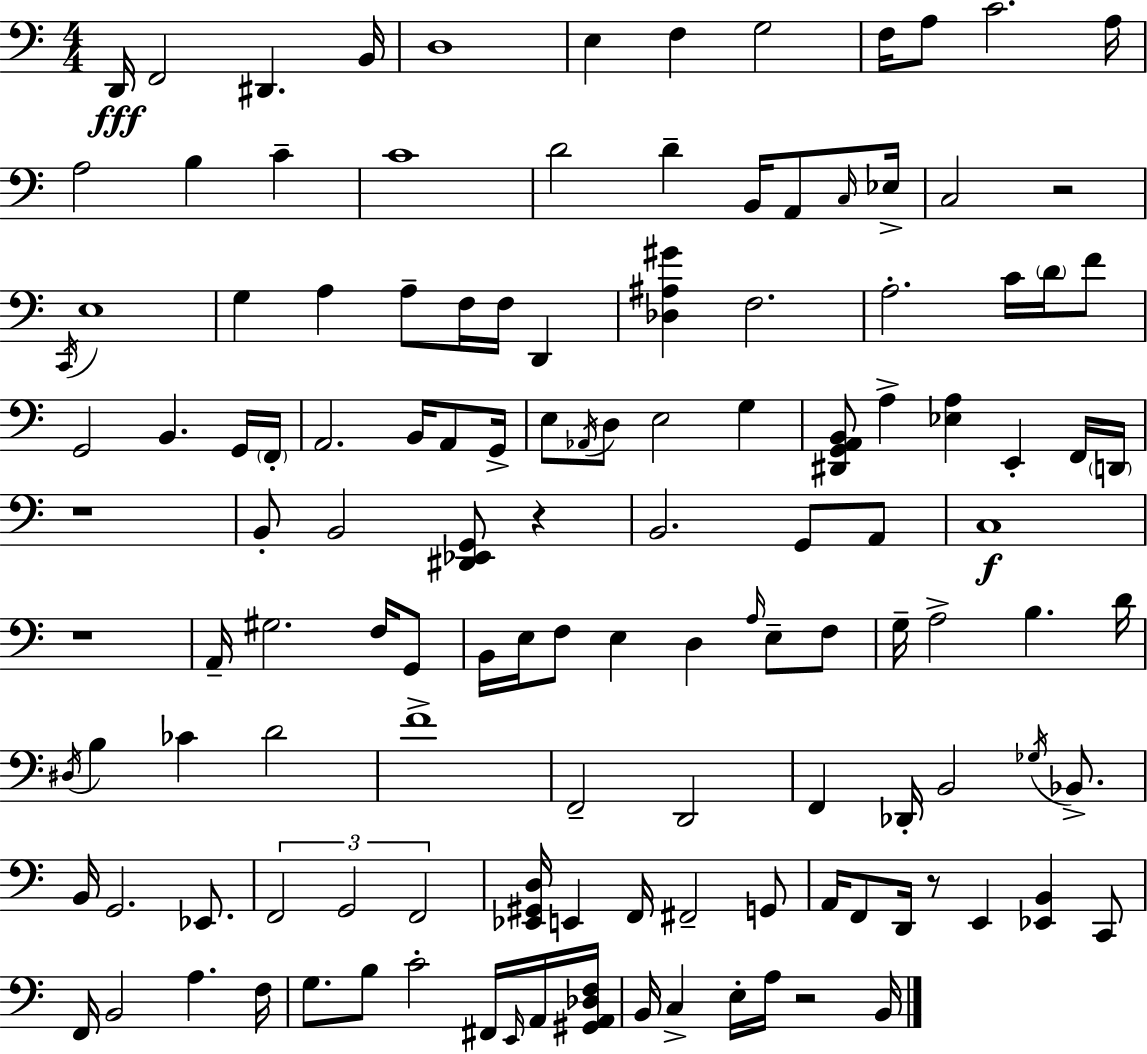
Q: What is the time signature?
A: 4/4